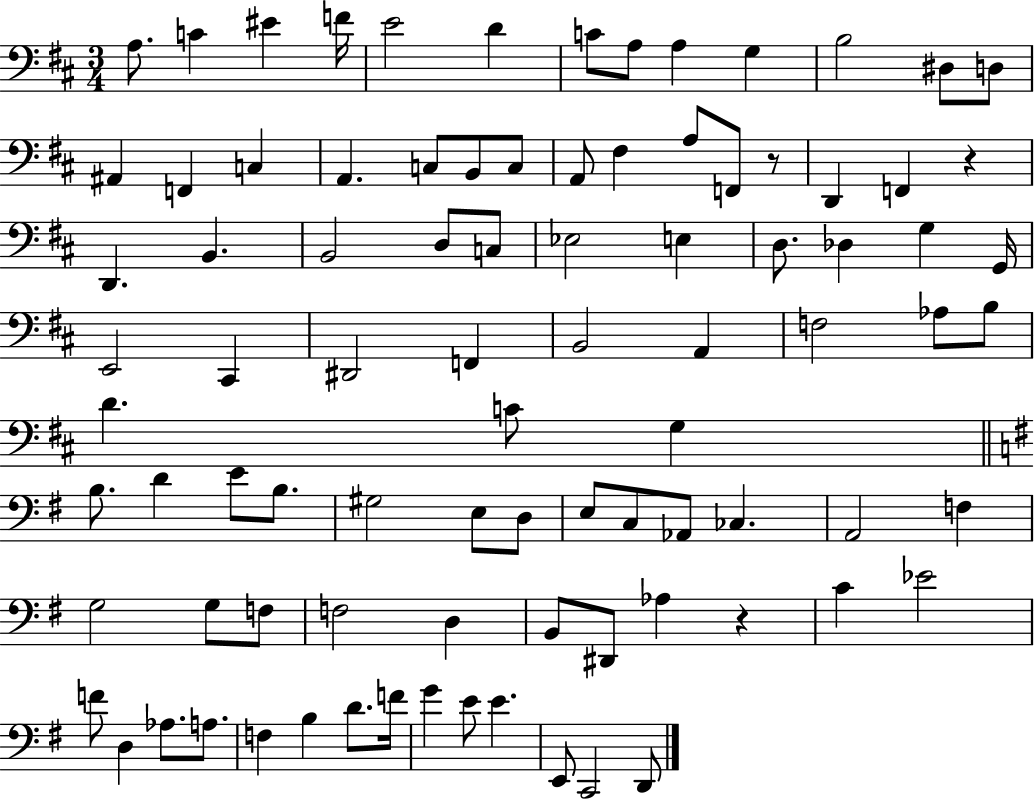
X:1
T:
M:3/4
L:1/8
K:D clef=bass
A,3/2 =C2 ^E2 =F/2 | E4 D2 | =C A, A,2 G,2 | B,4 ^D, =D, |
^A,,2 =F,,2 =C,2 | A,,3 =C, B,, =C, | A,, F,2 A, =F,, z | D,,2 =F,,2 z2 |
D,,3 B,,3 | B,,4 D, =C, | _E,4 =E,2 | D,3/2 _D,2 G,2 G,,/2 |
E,,4 C,,2 | ^D,,4 =F,,2 | B,,4 A,,2 | =F,4 _A, B, |
D3 =C G,2 ||
K:Em clef=bass
B,3/2 D2 E B,3/2 | ^G,4 E, D, | E, C, _A,, _C,3 | A,,4 =F,2 |
G,4 G, =F, | =F,4 D,2 | B,, ^D,, _A,2 z2 | C2 _E4 |
=F D,2 _A,3/2 =A,3/2 | =F,2 B,2 D3/2 =F/2 | G2 E E3 | E,, C,,4 D,, |]